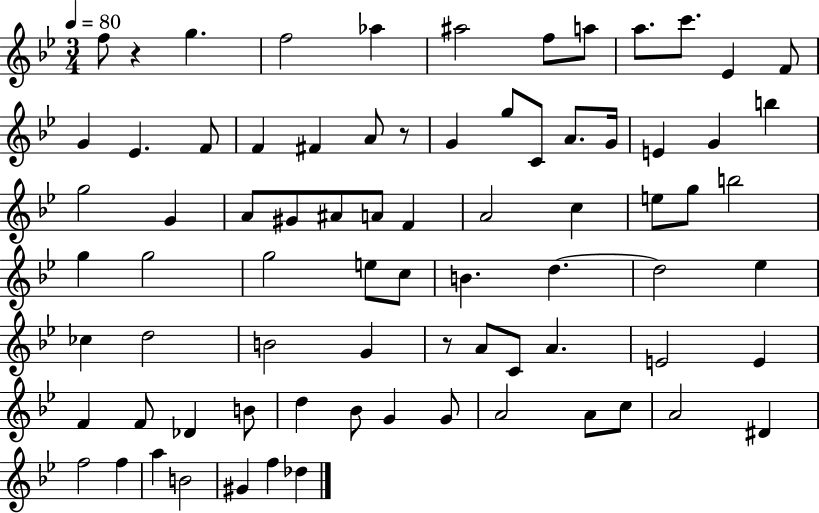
X:1
T:
M:3/4
L:1/8
Q:1/4=80
K:Bb
f z2 g3 | f4 _a2 | ^a4 f =a | a3/2 c'3/2 E2 F |
G2 E3 F | F2 ^F2 A z | G2 g C A3/2 G/2 | =E2 G2 =b2 |
g4 G2 | A ^G ^A =A F2 | A4 c2 | =e g =b4 |
g2 g4 | g4 =e c | =B3 d3- | d4 e2 |
_c2 d4 | =B4 G2 | z A C A3 | =E4 =E2 |
F2 F _D2 =B | d2 B G2 G | A4 A c | A4 ^D2 |
f4 f2 | a2 =B4 | ^G2 f2 _d2 |]